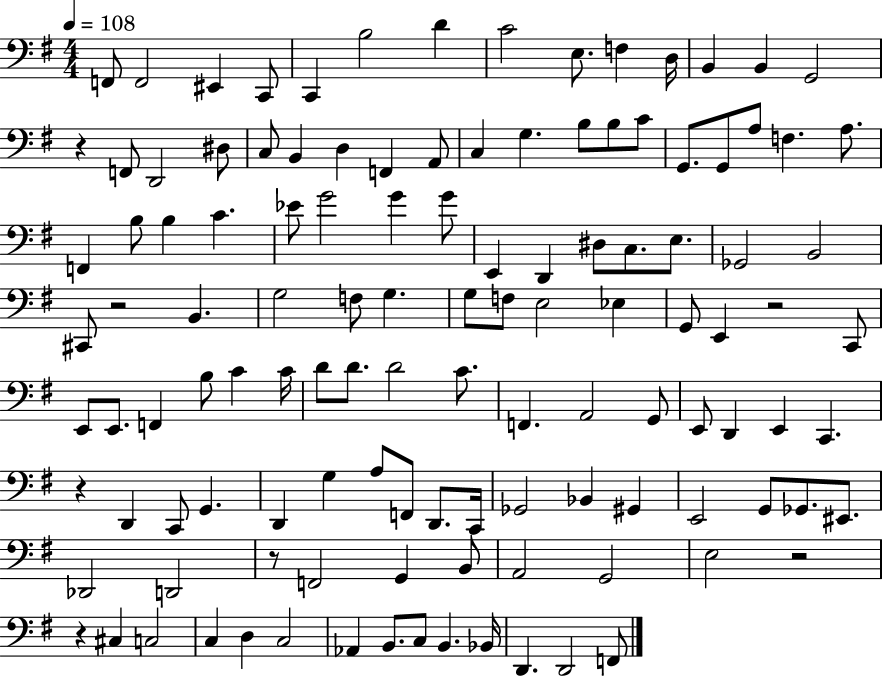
{
  \clef bass
  \numericTimeSignature
  \time 4/4
  \key g \major
  \tempo 4 = 108
  f,8 f,2 eis,4 c,8 | c,4 b2 d'4 | c'2 e8. f4 d16 | b,4 b,4 g,2 | \break r4 f,8 d,2 dis8 | c8 b,4 d4 f,4 a,8 | c4 g4. b8 b8 c'8 | g,8. g,8 a8 f4. a8. | \break f,4 b8 b4 c'4. | ees'8 g'2 g'4 g'8 | e,4 d,4 dis8 c8. e8. | ges,2 b,2 | \break cis,8 r2 b,4. | g2 f8 g4. | g8 f8 e2 ees4 | g,8 e,4 r2 c,8 | \break e,8 e,8. f,4 b8 c'4 c'16 | d'8 d'8. d'2 c'8. | f,4. a,2 g,8 | e,8 d,4 e,4 c,4. | \break r4 d,4 c,8 g,4. | d,4 g4 a8 f,8 d,8. c,16 | ges,2 bes,4 gis,4 | e,2 g,8 ges,8. eis,8. | \break des,2 d,2 | r8 f,2 g,4 b,8 | a,2 g,2 | e2 r2 | \break r4 cis4 c2 | c4 d4 c2 | aes,4 b,8. c8 b,4. bes,16 | d,4. d,2 f,8 | \break \bar "|."
}